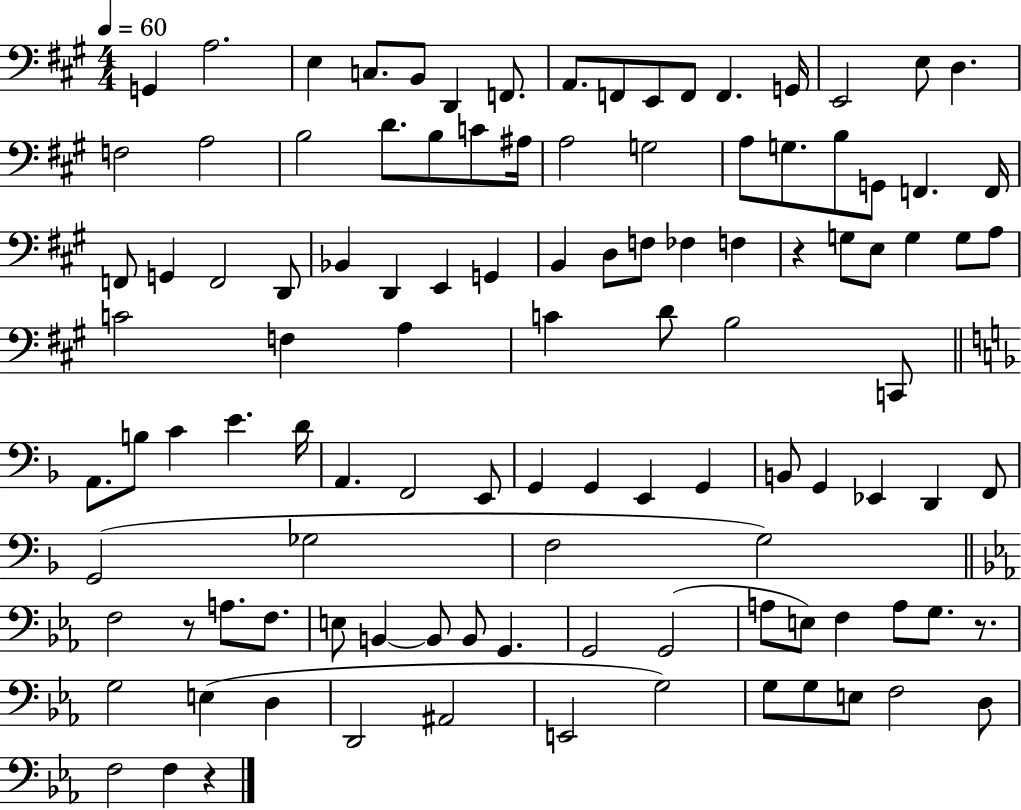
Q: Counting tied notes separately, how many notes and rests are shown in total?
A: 110